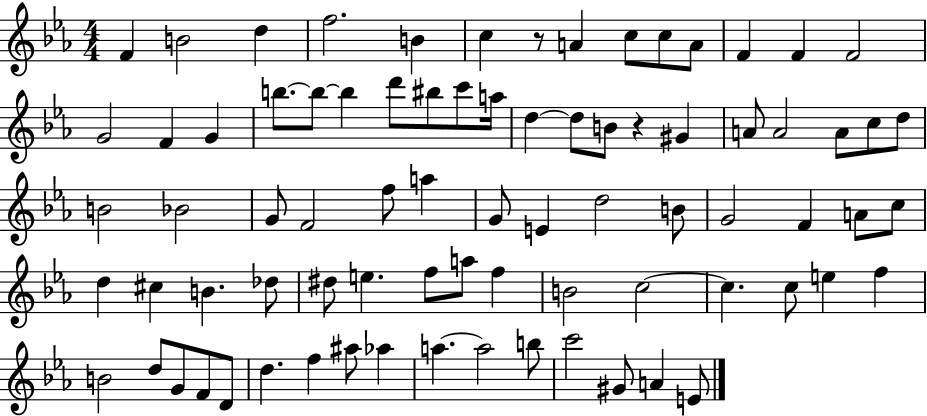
X:1
T:
M:4/4
L:1/8
K:Eb
F2 =B4 d2 | f6 =B2 | c2 z =A2 c c =A | F2 F2 F4 |
G4 F2 G2 | =b3/2- =b- =b2 d' ^b c' =a/2 | d2- d =B z2 ^G2 | =A =A4 =A c d |
=B4 _B4 | G F4 f =a2 | G =E2 d4 =B | G4 F2 =A c |
d2 ^c2 =B3 _d | ^d =e3 f =a f2 | =B4 c4- | c3 c =e2 f2 |
=B4 d G F D | d3 f2 ^a _a2 | =a3- =a4 =b | c'4 ^G =A2 =E |]